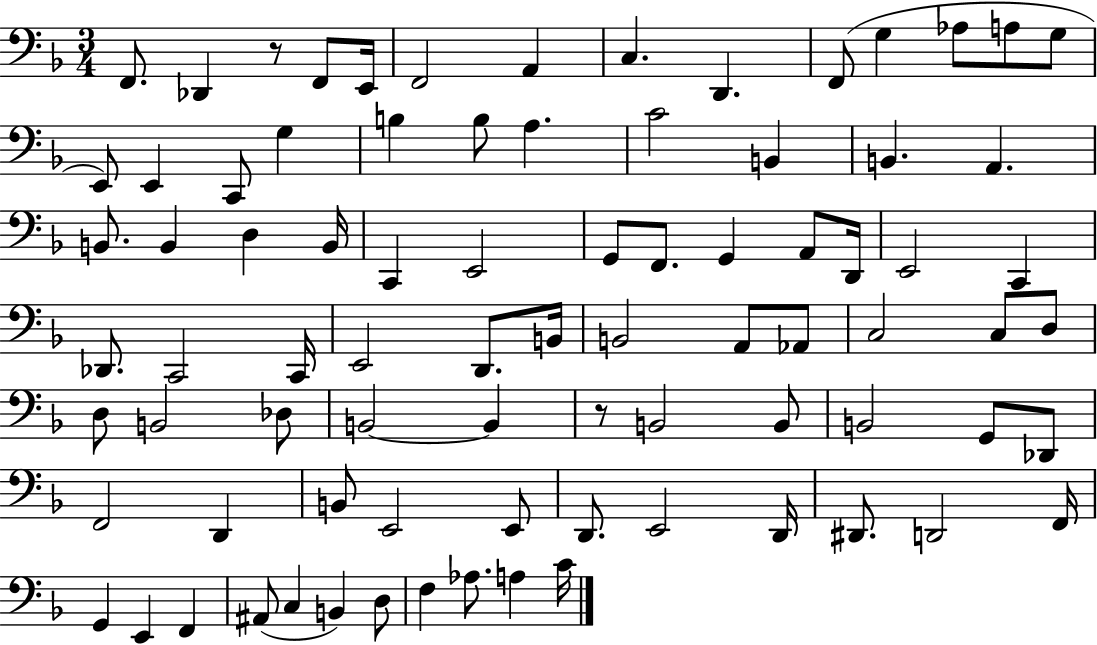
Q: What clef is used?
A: bass